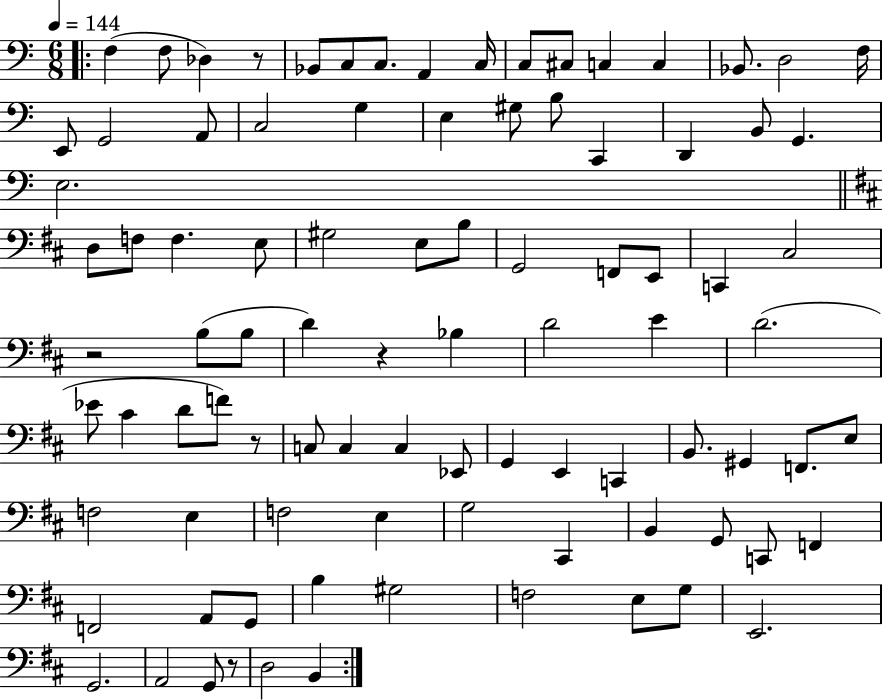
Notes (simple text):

F3/q F3/e Db3/q R/e Bb2/e C3/e C3/e. A2/q C3/s C3/e C#3/e C3/q C3/q Bb2/e. D3/h F3/s E2/e G2/h A2/e C3/h G3/q E3/q G#3/e B3/e C2/q D2/q B2/e G2/q. E3/h. D3/e F3/e F3/q. E3/e G#3/h E3/e B3/e G2/h F2/e E2/e C2/q C#3/h R/h B3/e B3/e D4/q R/q Bb3/q D4/h E4/q D4/h. Eb4/e C#4/q D4/e F4/e R/e C3/e C3/q C3/q Eb2/e G2/q E2/q C2/q B2/e. G#2/q F2/e. E3/e F3/h E3/q F3/h E3/q G3/h C#2/q B2/q G2/e C2/e F2/q F2/h A2/e G2/e B3/q G#3/h F3/h E3/e G3/e E2/h. G2/h. A2/h G2/e R/e D3/h B2/q